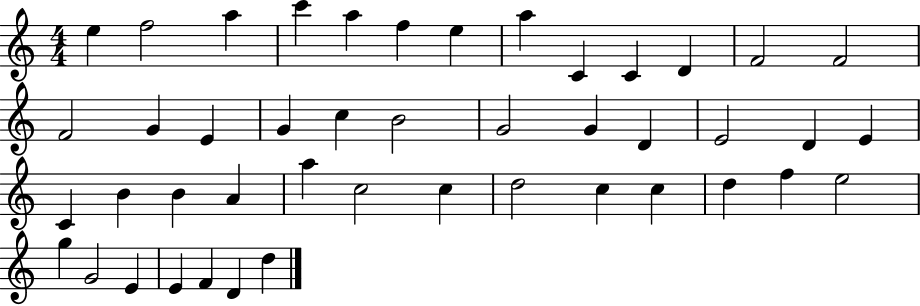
X:1
T:
M:4/4
L:1/8
K:C
e2 f4 a2 | c'2 a2 f2 e2 | a2 C2 C2 D2 | F4 F4 |
F4 G2 E2 | G2 c2 B4 | G4 G2 D2 | E4 D2 E2 |
C2 B2 B2 A2 | a2 c4 c2 | d4 c2 c2 | d2 f2 e4 |
g2 G4 E2 | E2 F2 D2 d2 |]